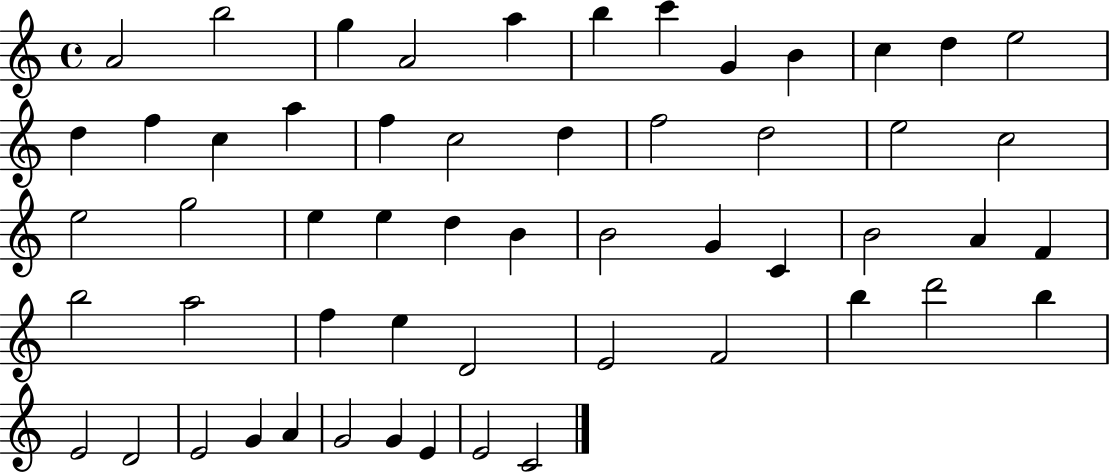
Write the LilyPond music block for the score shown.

{
  \clef treble
  \time 4/4
  \defaultTimeSignature
  \key c \major
  a'2 b''2 | g''4 a'2 a''4 | b''4 c'''4 g'4 b'4 | c''4 d''4 e''2 | \break d''4 f''4 c''4 a''4 | f''4 c''2 d''4 | f''2 d''2 | e''2 c''2 | \break e''2 g''2 | e''4 e''4 d''4 b'4 | b'2 g'4 c'4 | b'2 a'4 f'4 | \break b''2 a''2 | f''4 e''4 d'2 | e'2 f'2 | b''4 d'''2 b''4 | \break e'2 d'2 | e'2 g'4 a'4 | g'2 g'4 e'4 | e'2 c'2 | \break \bar "|."
}